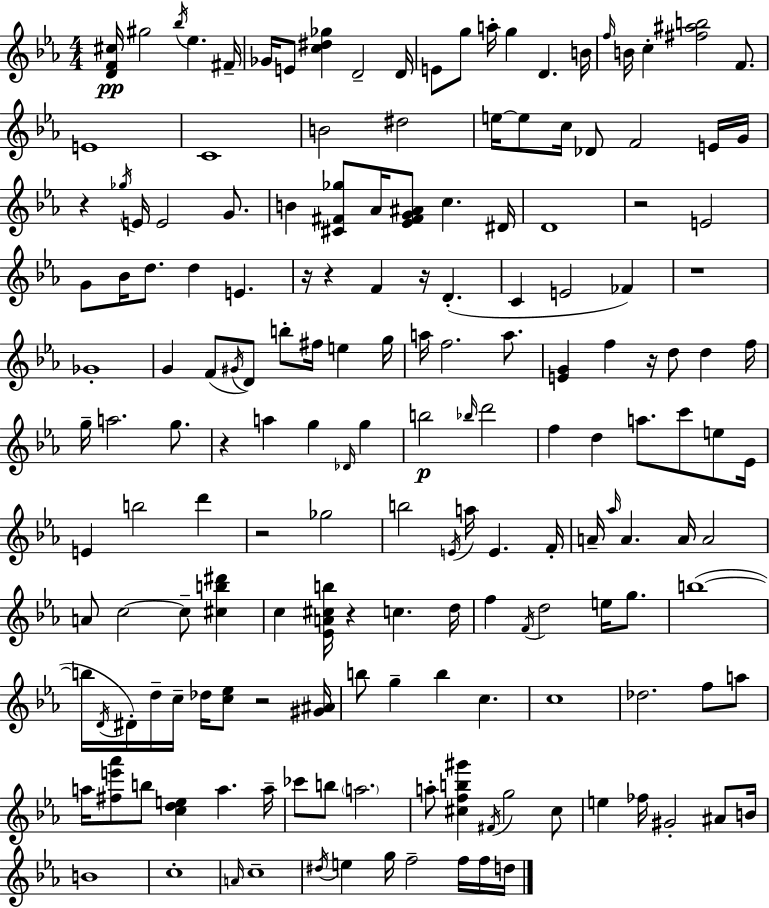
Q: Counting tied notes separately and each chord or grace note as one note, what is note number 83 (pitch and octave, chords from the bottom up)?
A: D5